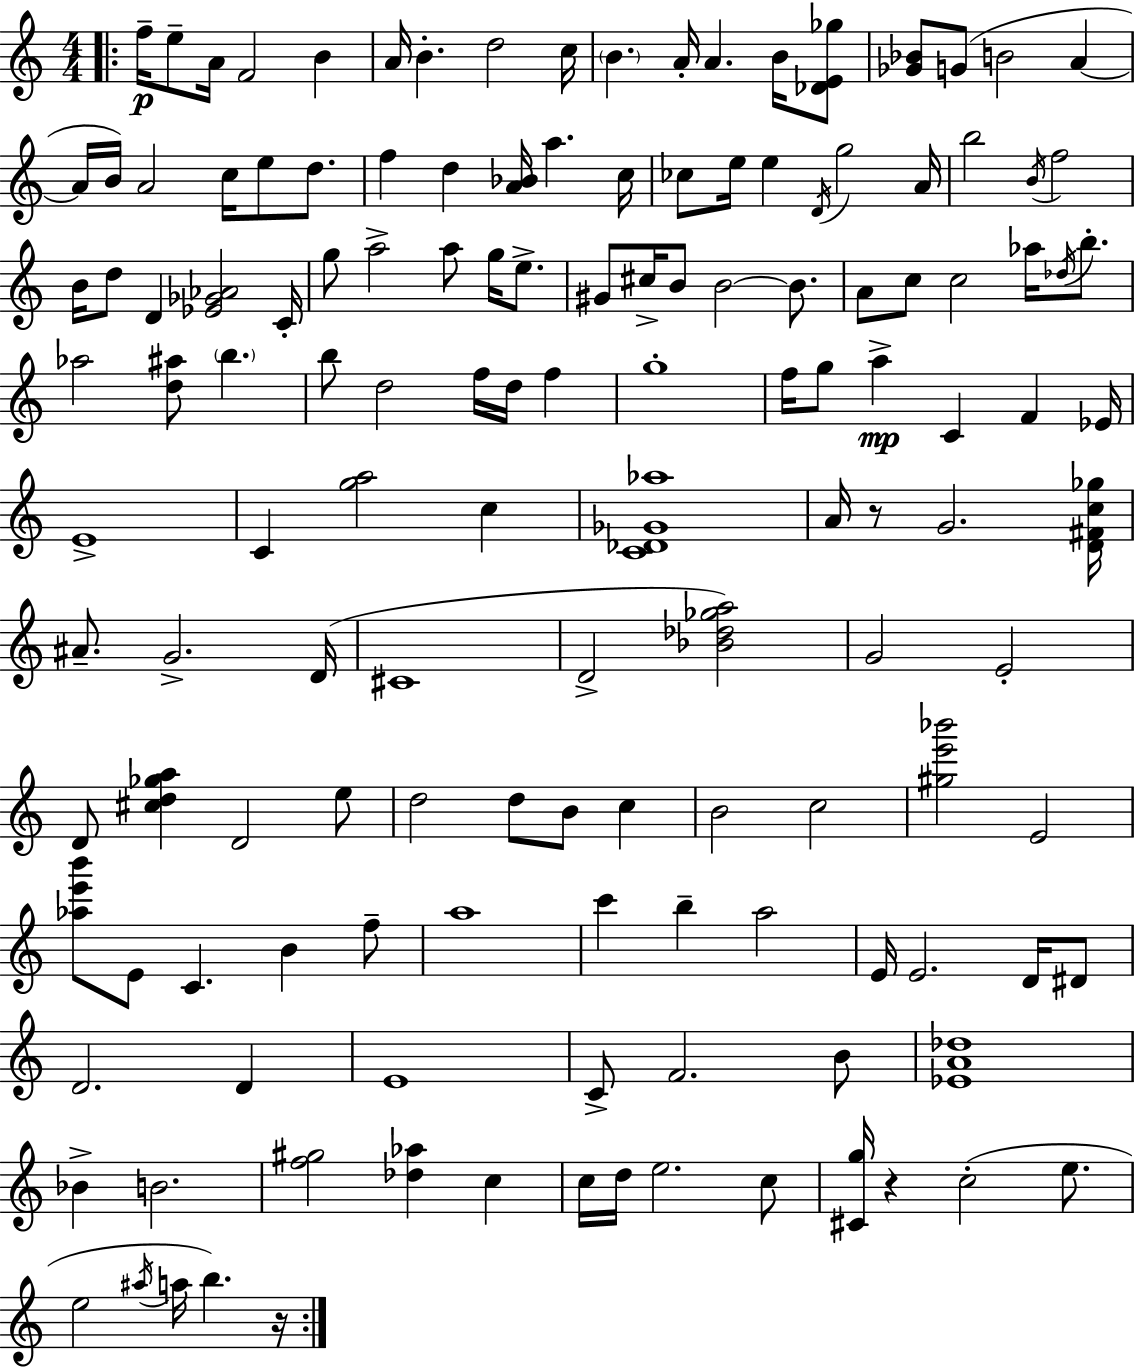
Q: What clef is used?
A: treble